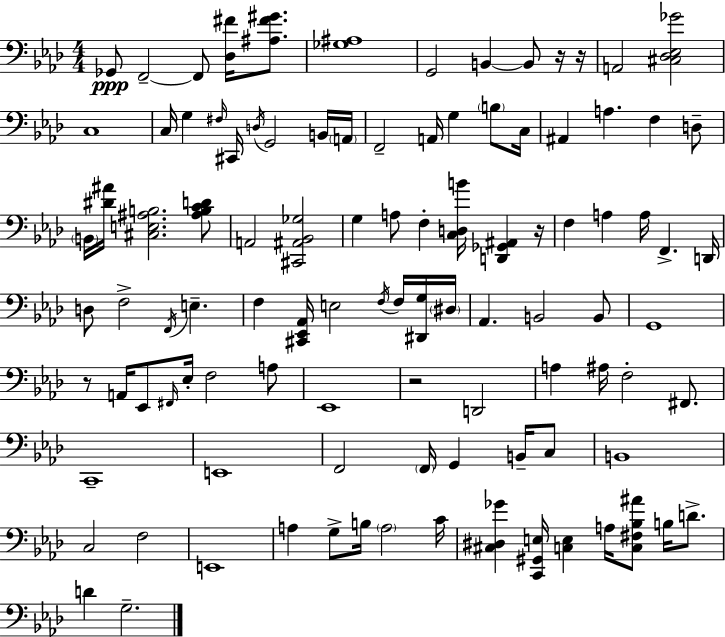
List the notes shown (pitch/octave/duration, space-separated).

Gb2/e F2/h F2/e [Db3,F#4]/s [A#3,F#4,G#4]/e. [Gb3,A#3]/w G2/h B2/q B2/e R/s R/s A2/h [C#3,Db3,Eb3,Gb4]/h C3/w C3/s G3/q {F#3/s} C#2/s {D3/s} G2/h B2/s A2/s F2/h A2/s G3/q B3/e C3/s A#2/q A3/q. F3/q D3/e B2/s [D#4,A#4]/s [C#3,E3,A#3,B3]/h. [A#3,B3,C4,D4]/e A2/h [C#2,A#2,Bb2,Gb3]/h G3/q A3/e F3/q [C3,D3,B4]/s [D2,Gb2,A#2]/q R/s F3/q A3/q A3/s F2/q. D2/s D3/e F3/h {F2/s} E3/q. F3/q [C#2,Eb2,Ab2]/s E3/h {F3/s} F3/s [D#2,G3]/s D#3/s Ab2/q. B2/h B2/e G2/w R/e A2/s Eb2/e {F#2/s} Eb3/s F3/h A3/e Eb2/w R/h D2/h A3/q A#3/s F3/h F#2/e. C2/w E2/w F2/h F2/s G2/q B2/s C3/e B2/w C3/h F3/h E2/w A3/q G3/e B3/s A3/h C4/s [C#3,D#3,Gb4]/q [C2,G#2,E3]/s [C3,E3]/q A3/s [C3,F#3,Bb3,A#4]/e B3/s D4/e. D4/q G3/h.